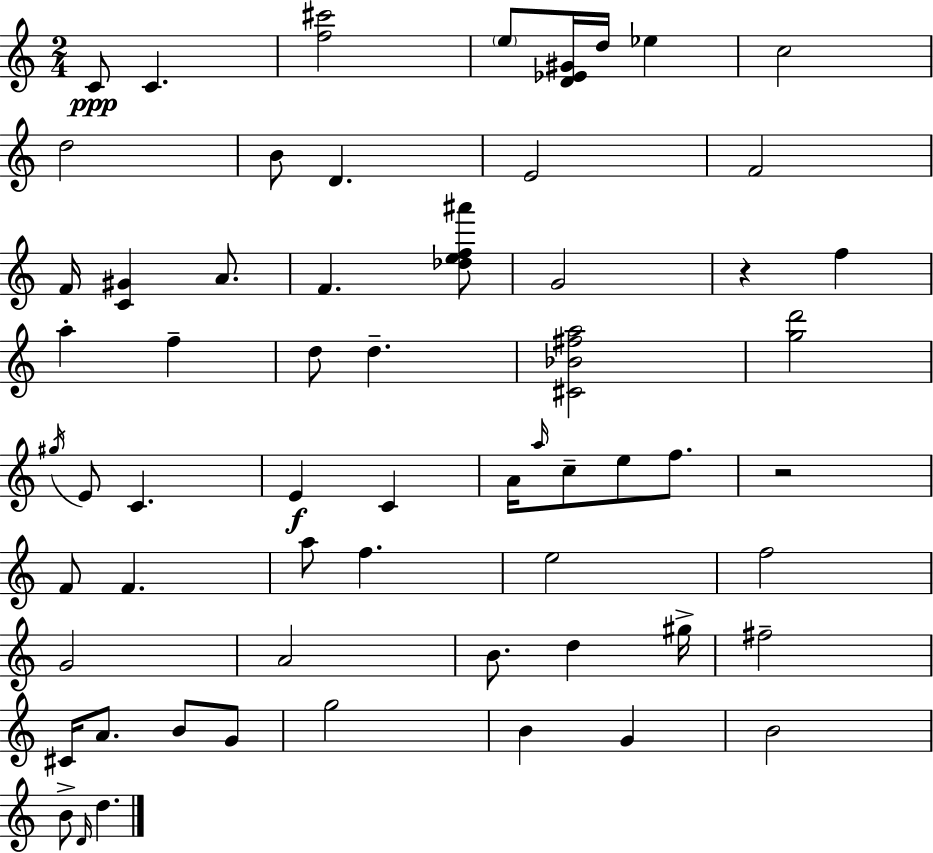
C4/e C4/q. [F5,C#6]/h E5/e [D4,Eb4,G#4]/s D5/s Eb5/q C5/h D5/h B4/e D4/q. E4/h F4/h F4/s [C4,G#4]/q A4/e. F4/q. [Db5,E5,F5,A#6]/e G4/h R/q F5/q A5/q F5/q D5/e D5/q. [C#4,Bb4,F#5,A5]/h [G5,D6]/h {G#5/s} E4/e C4/q. E4/q C4/q A4/s {A5/s} C5/e E5/e F5/e. R/h F4/e F4/q. A5/e F5/q. E5/h F5/h G4/h A4/h B4/e. D5/q G#5/s F#5/h C#4/s A4/e. B4/e G4/e G5/h B4/q G4/q B4/h B4/e {D4/s} D5/q.